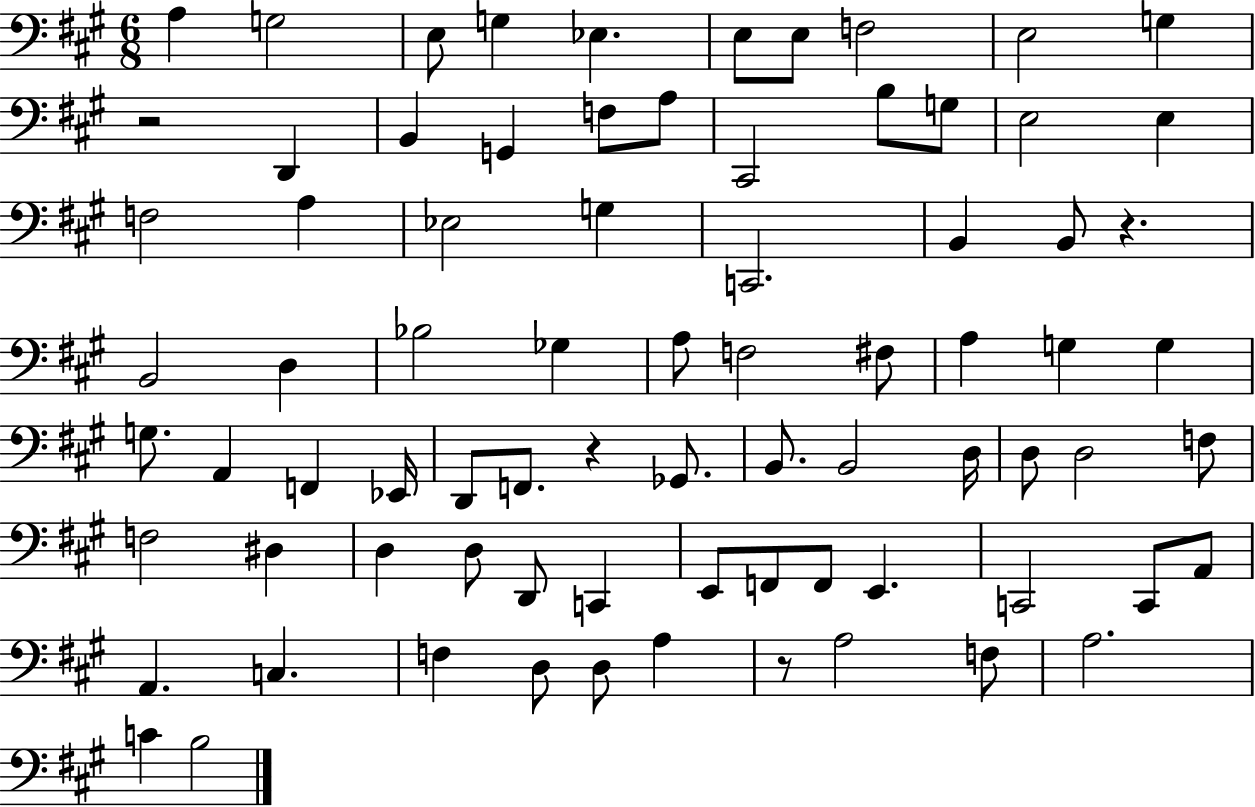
A3/q G3/h E3/e G3/q Eb3/q. E3/e E3/e F3/h E3/h G3/q R/h D2/q B2/q G2/q F3/e A3/e C#2/h B3/e G3/e E3/h E3/q F3/h A3/q Eb3/h G3/q C2/h. B2/q B2/e R/q. B2/h D3/q Bb3/h Gb3/q A3/e F3/h F#3/e A3/q G3/q G3/q G3/e. A2/q F2/q Eb2/s D2/e F2/e. R/q Gb2/e. B2/e. B2/h D3/s D3/e D3/h F3/e F3/h D#3/q D3/q D3/e D2/e C2/q E2/e F2/e F2/e E2/q. C2/h C2/e A2/e A2/q. C3/q. F3/q D3/e D3/e A3/q R/e A3/h F3/e A3/h. C4/q B3/h